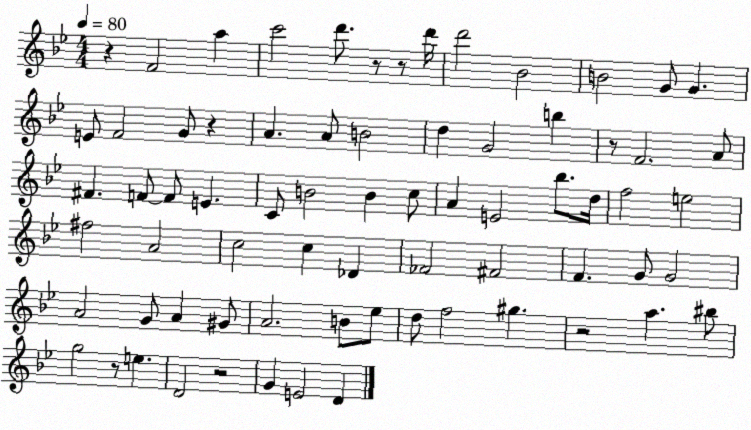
X:1
T:
M:4/4
L:1/8
Q:1/4=80
K:Bb
z2 F4 a2 | c'4 d'3/2 z z d'/2 | d'4 B4 | =B4 G G3 |
=E F4 G z2 | A3 A =B4 | d2 G4 =b2 | z F6 A |
^F3 =F- =F =E3 | C =B4 =B2 c | A2 =E4 b3/2 d/2 | f4 =e4 |
^f4 A4 | c4 c2 _D2 | _F4 ^F4 | F3 G G4 |
A4 G A2 ^G | A6 =B e | d f4 ^g3 | z4 a3 ^b |
g4 z =e3 | D4 z4 | G2 =E4 D2 |]